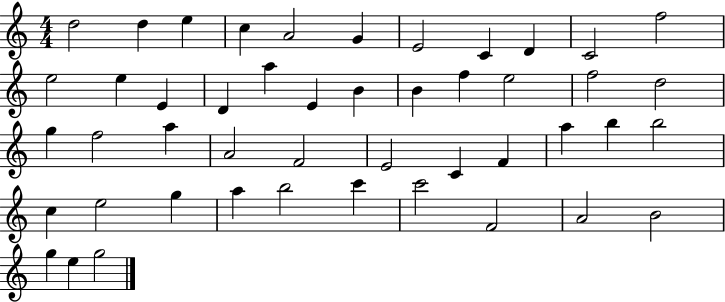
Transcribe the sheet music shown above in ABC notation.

X:1
T:
M:4/4
L:1/8
K:C
d4 d2 e2 | c2 A4 G2 | E4 C2 D2 | C4 f4 |
e4 e2 E2 | D2 a2 E2 B2 | B2 f2 e4 | f4 d4 |
g2 f4 a2 | A4 F4 | E4 C2 F2 | a2 b2 b4 |
c2 e4 g2 | a2 b4 c'2 | c'4 F4 | A4 B4 |
g2 e2 g4 |]